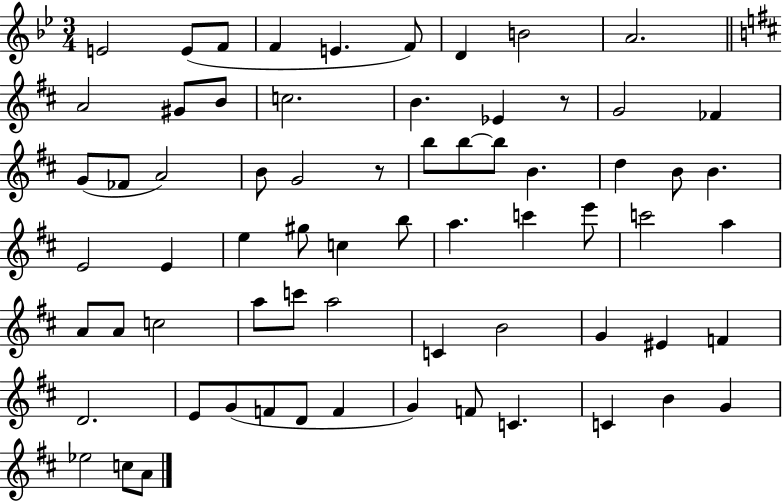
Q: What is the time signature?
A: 3/4